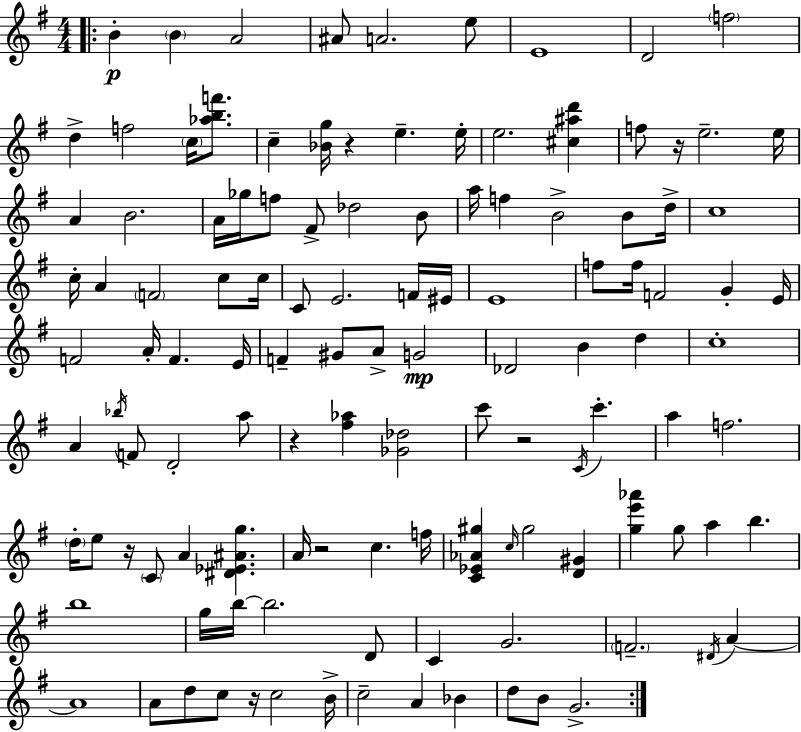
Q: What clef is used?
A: treble